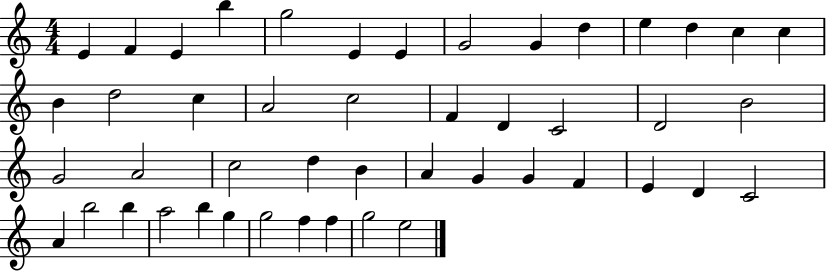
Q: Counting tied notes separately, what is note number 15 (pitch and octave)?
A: B4